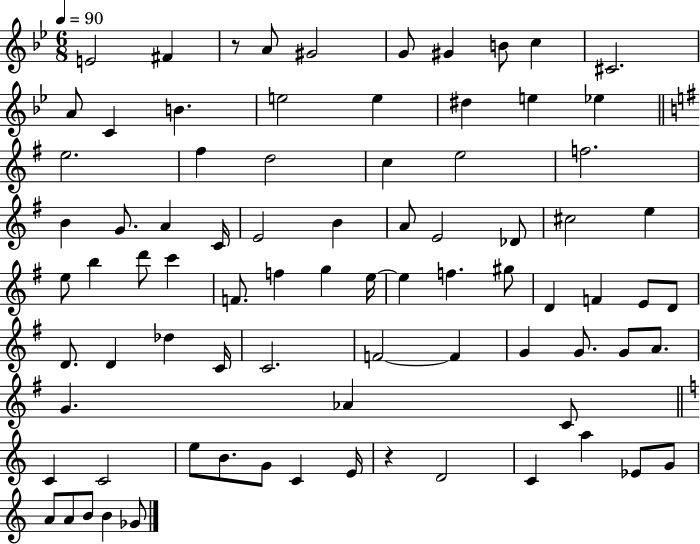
{
  \clef treble
  \numericTimeSignature
  \time 6/8
  \key bes \major
  \tempo 4 = 90
  e'2 fis'4 | r8 a'8 gis'2 | g'8 gis'4 b'8 c''4 | cis'2. | \break a'8 c'4 b'4. | e''2 e''4 | dis''4 e''4 ees''4 | \bar "||" \break \key g \major e''2. | fis''4 d''2 | c''4 e''2 | f''2. | \break b'4 g'8. a'4 c'16 | e'2 b'4 | a'8 e'2 des'8 | cis''2 e''4 | \break e''8 b''4 d'''8 c'''4 | f'8. f''4 g''4 e''16~ | e''4 f''4. gis''8 | d'4 f'4 e'8 d'8 | \break d'8. d'4 des''4 c'16 | c'2. | f'2~ f'4 | g'4 g'8. g'8 a'8. | \break g'4. aes'4 c'8 | \bar "||" \break \key c \major c'4 c'2 | e''8 b'8. g'8 c'4 e'16 | r4 d'2 | c'4 a''4 ees'8 g'8 | \break a'8 a'8 b'8 b'4 ges'8 | \bar "|."
}